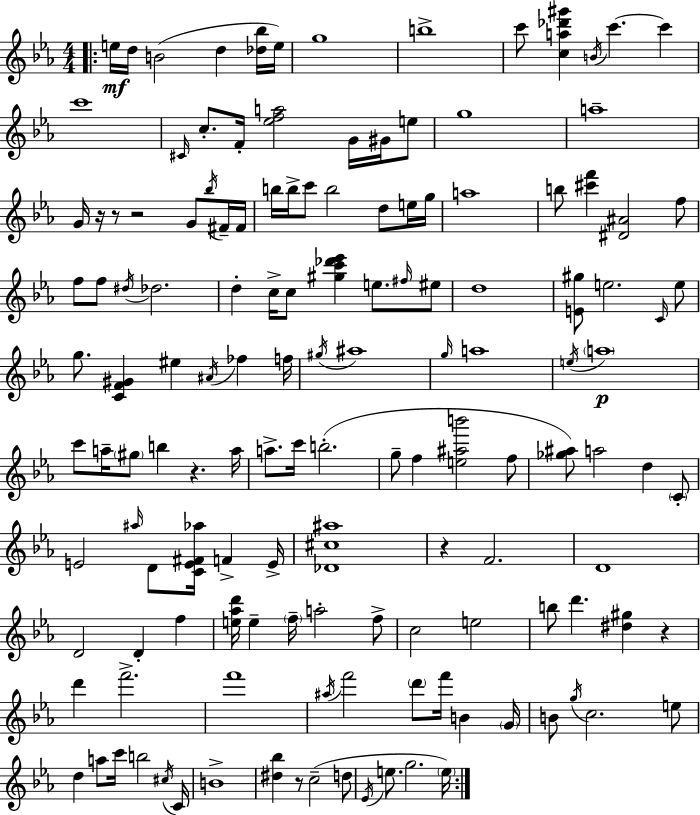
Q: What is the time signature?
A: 4/4